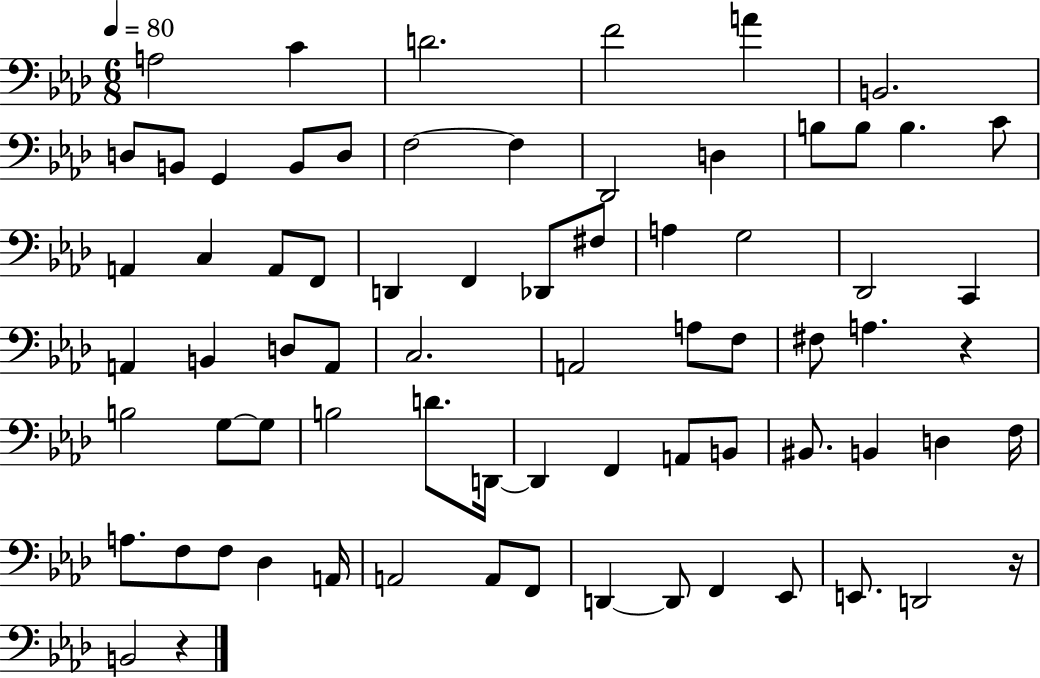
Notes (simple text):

A3/h C4/q D4/h. F4/h A4/q B2/h. D3/e B2/e G2/q B2/e D3/e F3/h F3/q Db2/h D3/q B3/e B3/e B3/q. C4/e A2/q C3/q A2/e F2/e D2/q F2/q Db2/e F#3/e A3/q G3/h Db2/h C2/q A2/q B2/q D3/e A2/e C3/h. A2/h A3/e F3/e F#3/e A3/q. R/q B3/h G3/e G3/e B3/h D4/e. D2/s D2/q F2/q A2/e B2/e B#2/e. B2/q D3/q F3/s A3/e. F3/e F3/e Db3/q A2/s A2/h A2/e F2/e D2/q D2/e F2/q Eb2/e E2/e. D2/h R/s B2/h R/q